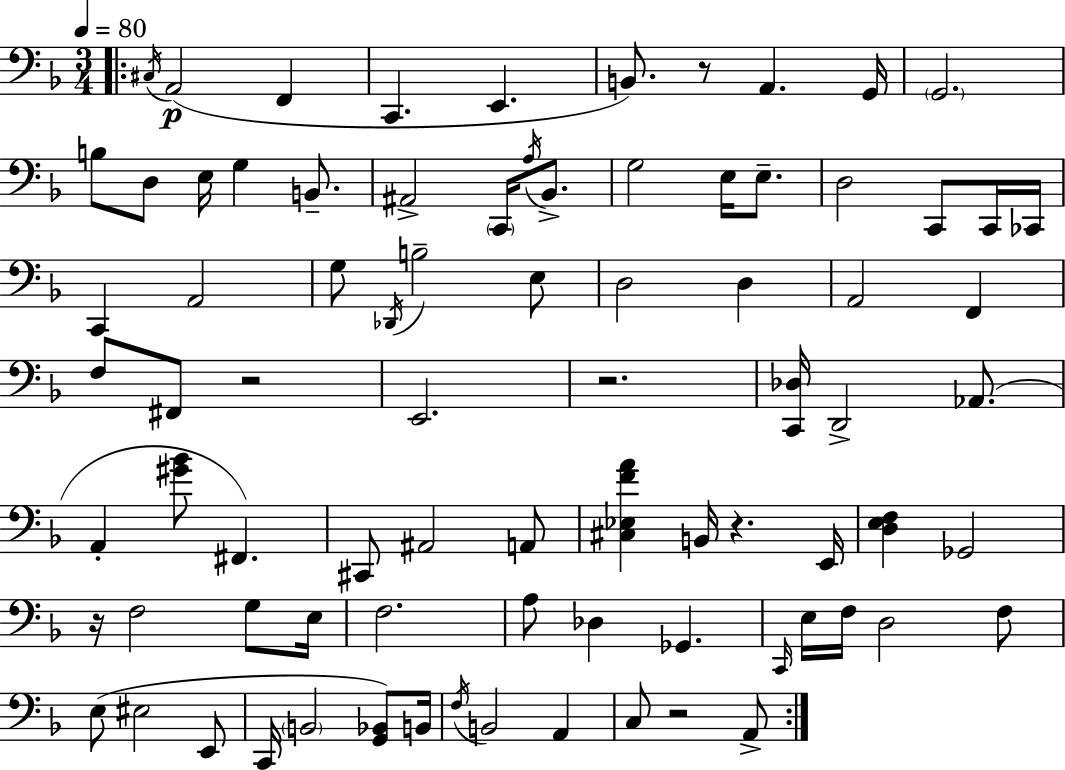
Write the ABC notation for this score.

X:1
T:
M:3/4
L:1/8
Q:1/4=80
K:F clef=bass
|: {/^C,/2} (!p!A,,4 F,,2 | C,,3 E,,3 | =B,,3/2) z A,,3 G,,/2 | G,,6 |
=B, D, E,/2 G,2 !tenuto!=B,,3/2 | !accent!^A,,4 C,,/2 {/=A,/2} !accent!B,,3/2 | G,4 E,/2 !tenuto!E,3/2 | D,4 C,, C,,/2 _C,,/2 |
C,,2 A,,4 | G, {/_D,,/2} !tenuto!=B,4 E, | D,4 D,2 | A,,4 F,,2 |
F, ^F,, z4 | E,,6 | z6 | [C,,_D,]/2 !accent!=D,,4 (_A,,3/2 |
.A,,2 [^GB] ^F,,3) | ^C,, ^A,,4 =A,, | [^C,_E,FA]2 =B,,/2 z3 =E,,/2 | [D,E,F,]2 _G,,4 |
z/2 F,4 G, E,/2 | F,6 | A, _D,2 _G,,3 | {C,,/2} E,/2 F,/2 D,4 F, |
(E, ^E,4 =E,, | C,,/2 =B,,4 [G,,_B,,]) =B,,/2 | {/F,/2} =B,,4 A,,2 | C, z4 !accent!A,, :|